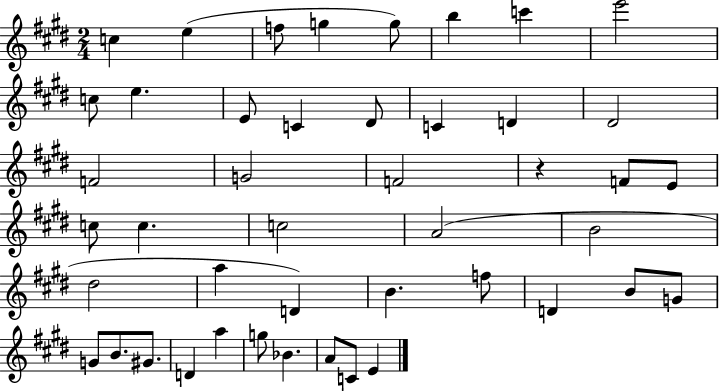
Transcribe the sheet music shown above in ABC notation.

X:1
T:
M:2/4
L:1/8
K:E
=c2 (e2 | =f =g2 =g) | b2 =c'2 | e'4 |
=c e3 | E =C2 D | =C2 =D2 | D4 |
=F4 | =G4 | =F4 | z2 =F E |
=c =c3 | =c4 | (A4 | B4 |
d4 | a2 =D2) | B3 =f | =D2 B =G |
=G B3/2 ^G3/2 | =D2 a2 | =g _B3 | A =C E2 |]